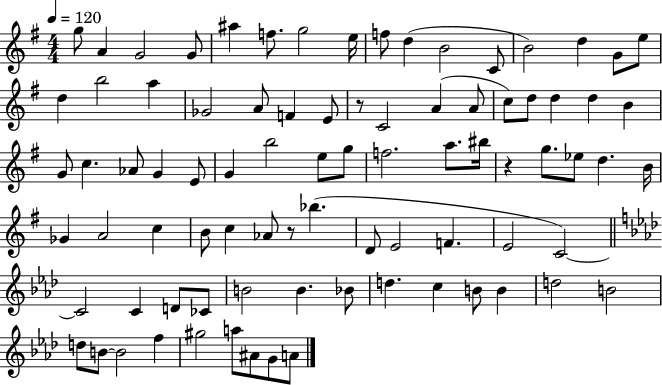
X:1
T:
M:4/4
L:1/8
Q:1/4=120
K:G
g A2 G4 G | ^a2 =f3/2 g4 e/2 | =f (d2 B4 C | B4) d2 G e |
d2 b4 a2 | _G4 A =F2 E | z C4 (A2 A | c) d d2 d2 B2 |
G c3 _A G2 E | G2 b4 e g | =f6 a3/2 ^b/2 | z2 g3/2 _e d3 B/2 |
_G2 A4 c2 | B c2 _A z (_b3 | D E4 =F3 | E4 C4-) ||
K:Fm
C4 C2 =D _C | =B4 =B3 _B | =d3 c2 =B =B2 | =d4 =B4 |
=d =B- =B4 f2 | ^g4 =a ^A =G =A |]